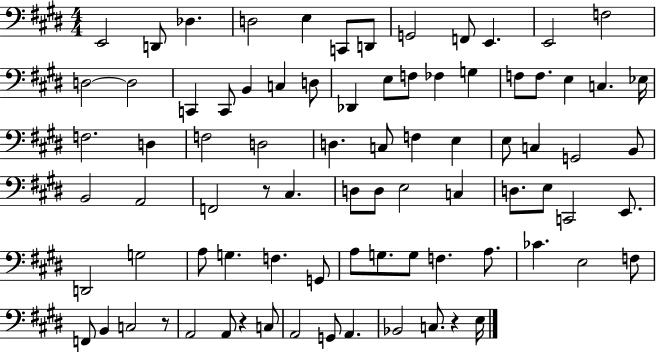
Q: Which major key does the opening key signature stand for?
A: E major